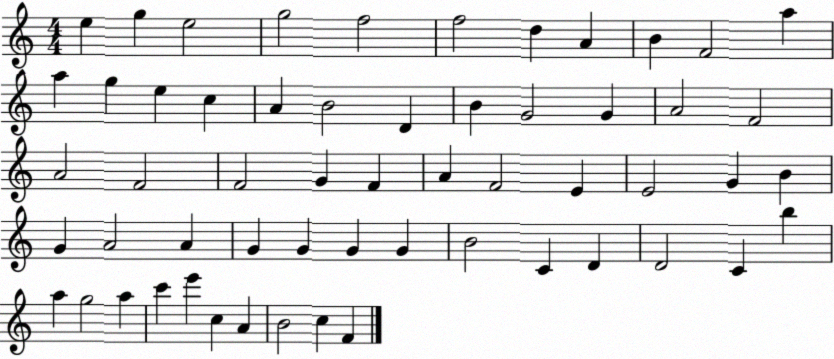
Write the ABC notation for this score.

X:1
T:
M:4/4
L:1/8
K:C
e2 g2 e4 | g4 f4 | f4 d2 A2 | B2 F4 a2 |
a2 g2 e2 c2 | A2 B4 D2 | B2 G4 G2 | A4 F4 |
A4 F4 | F4 G2 F2 | A2 F4 E2 | E4 G2 B2 |
G2 A4 A2 | G2 G2 G2 G2 | B4 C2 D2 | D4 C2 b2 |
a2 g4 a2 | c'2 e'2 c2 A2 | B4 c2 F2 |]